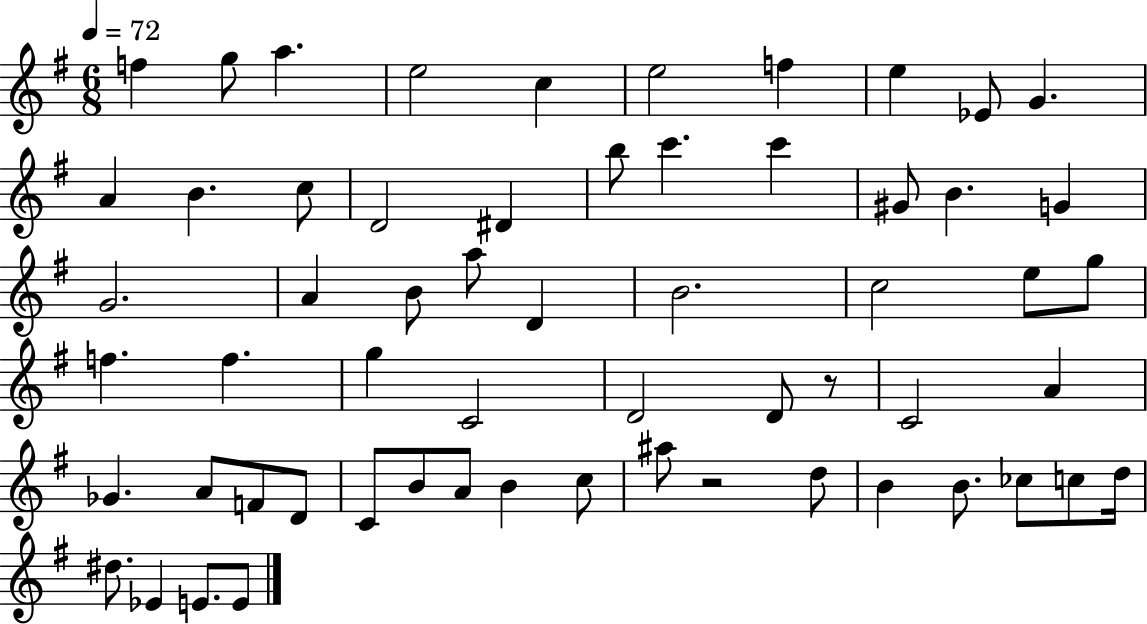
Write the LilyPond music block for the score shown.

{
  \clef treble
  \numericTimeSignature
  \time 6/8
  \key g \major
  \tempo 4 = 72
  f''4 g''8 a''4. | e''2 c''4 | e''2 f''4 | e''4 ees'8 g'4. | \break a'4 b'4. c''8 | d'2 dis'4 | b''8 c'''4. c'''4 | gis'8 b'4. g'4 | \break g'2. | a'4 b'8 a''8 d'4 | b'2. | c''2 e''8 g''8 | \break f''4. f''4. | g''4 c'2 | d'2 d'8 r8 | c'2 a'4 | \break ges'4. a'8 f'8 d'8 | c'8 b'8 a'8 b'4 c''8 | ais''8 r2 d''8 | b'4 b'8. ces''8 c''8 d''16 | \break dis''8. ees'4 e'8. e'8 | \bar "|."
}